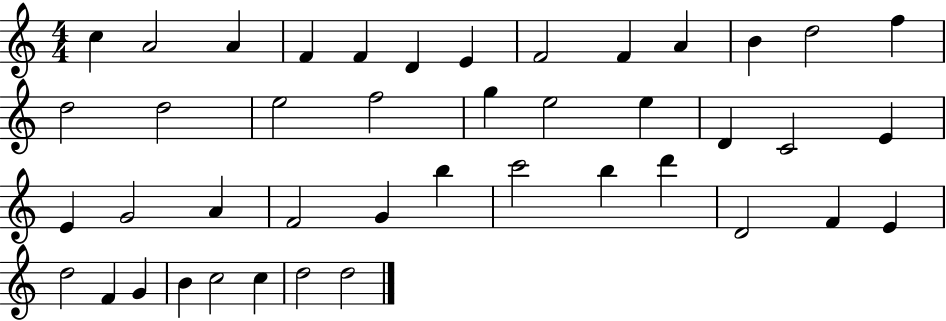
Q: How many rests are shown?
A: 0